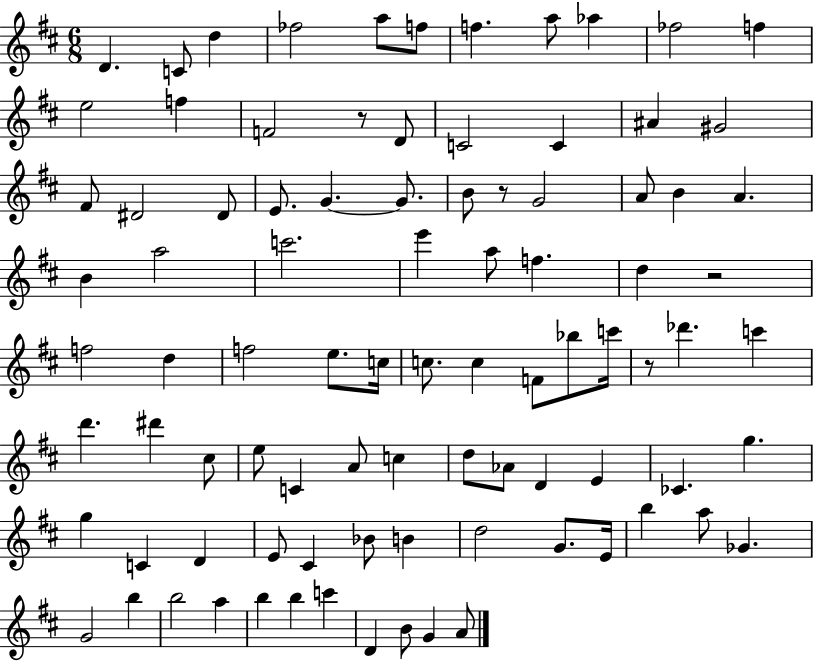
D4/q. C4/e D5/q Fb5/h A5/e F5/e F5/q. A5/e Ab5/q Fb5/h F5/q E5/h F5/q F4/h R/e D4/e C4/h C4/q A#4/q G#4/h F#4/e D#4/h D#4/e E4/e. G4/q. G4/e. B4/e R/e G4/h A4/e B4/q A4/q. B4/q A5/h C6/h. E6/q A5/e F5/q. D5/q R/h F5/h D5/q F5/h E5/e. C5/s C5/e. C5/q F4/e Bb5/e C6/s R/e Db6/q. C6/q D6/q. D#6/q C#5/e E5/e C4/q A4/e C5/q D5/e Ab4/e D4/q E4/q Cb4/q. G5/q. G5/q C4/q D4/q E4/e C#4/q Bb4/e B4/q D5/h G4/e. E4/s B5/q A5/e Gb4/q. G4/h B5/q B5/h A5/q B5/q B5/q C6/q D4/q B4/e G4/q A4/e